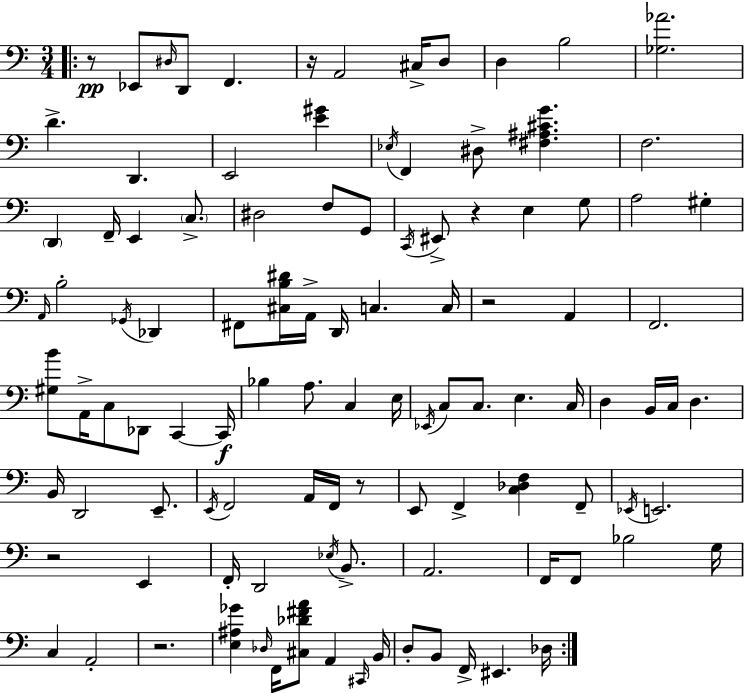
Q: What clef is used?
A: bass